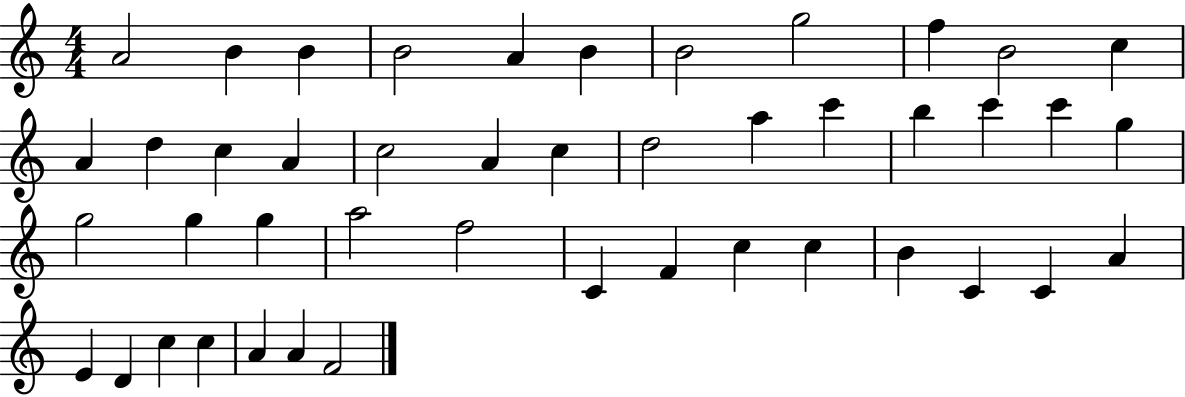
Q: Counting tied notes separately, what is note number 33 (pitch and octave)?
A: C5